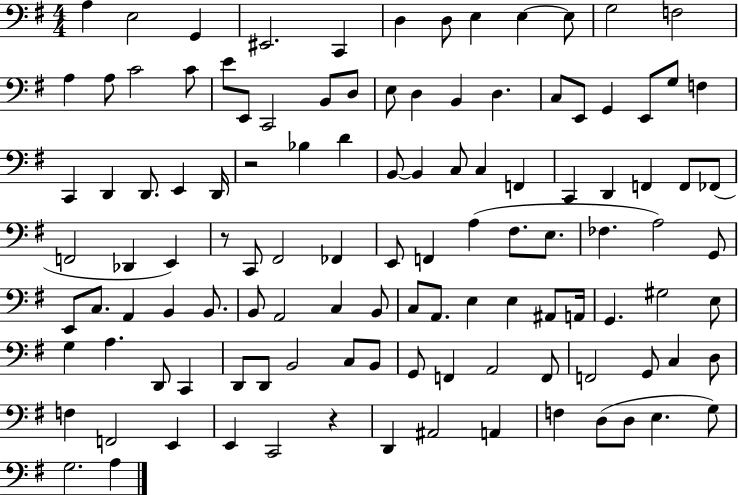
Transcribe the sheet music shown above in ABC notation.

X:1
T:
M:4/4
L:1/8
K:G clef=bass
A,2 E,4 G,,2 | ^E,,6 C,,2 | D,2 D, E,2 E,2- E, | G,4 =F,4 |
A,2 A, C4 C | E E,, C,,4 B,, D, | E, D,2 B,,2 D,3 | C, E,, G,,2 E,, G, =F,2 |
C,,2 D,,2 D,,3/2 E,,2 D,,/2 | z4 _B,2 D2 | B,,- B,,2 C, C,2 =F,,2 | C,,2 D,,2 =F,,2 =F,, (_F,, |
=F,,4 _D,,2 E,,2) | z C,, F,,4 _F,,2 | E,, =F,,2 (A,2 ^F,3/2 E,3/2 | _F,3 A,4) G,, |
E,, C,3/2 A,,2 B,,2 B,,3/2 | B,, A,,4 C,2 B,, | C, A,,3/2 E,2 E,2 ^A,, =A,,/2 | G,,3 ^G,4 E, |
G,2 A,3 D,, C,,2 | D,, D,, B,,4 C, B,, | G,, =F,,2 A,,4 =F,, | =F,,4 G,, C,2 D, |
=F,2 =F,,4 E,,2 | E,,2 C,,4 z2 | D,,2 ^A,,4 =A,,2 | =F,2 (D, D, E,3 G,) |
G,6 A,2 |]